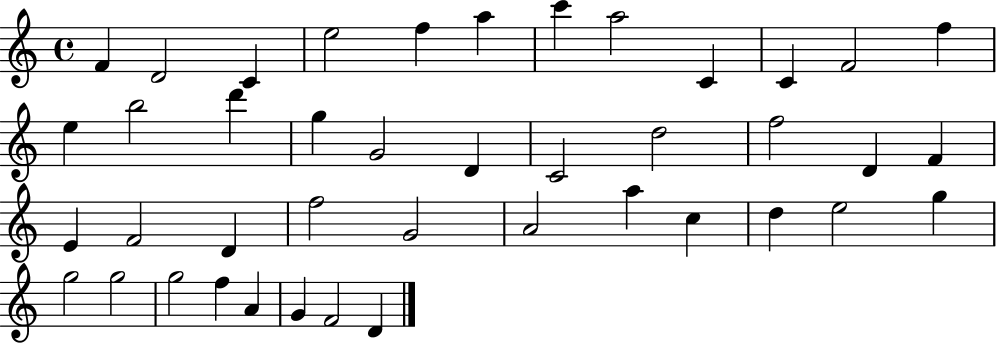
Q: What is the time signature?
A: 4/4